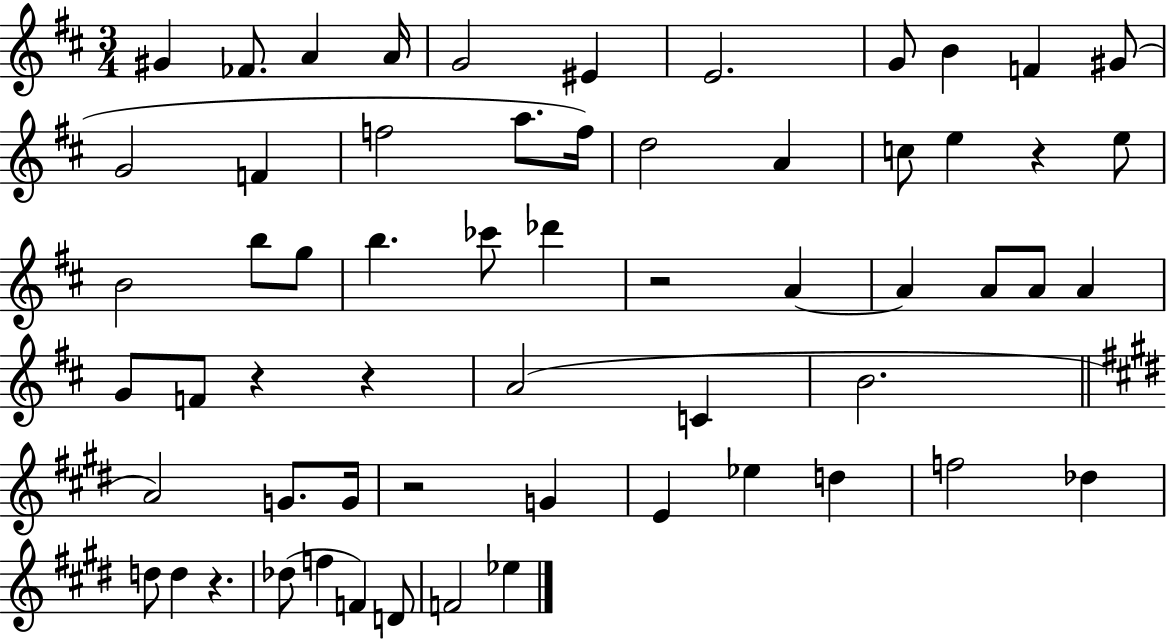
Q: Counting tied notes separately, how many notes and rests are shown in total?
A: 60